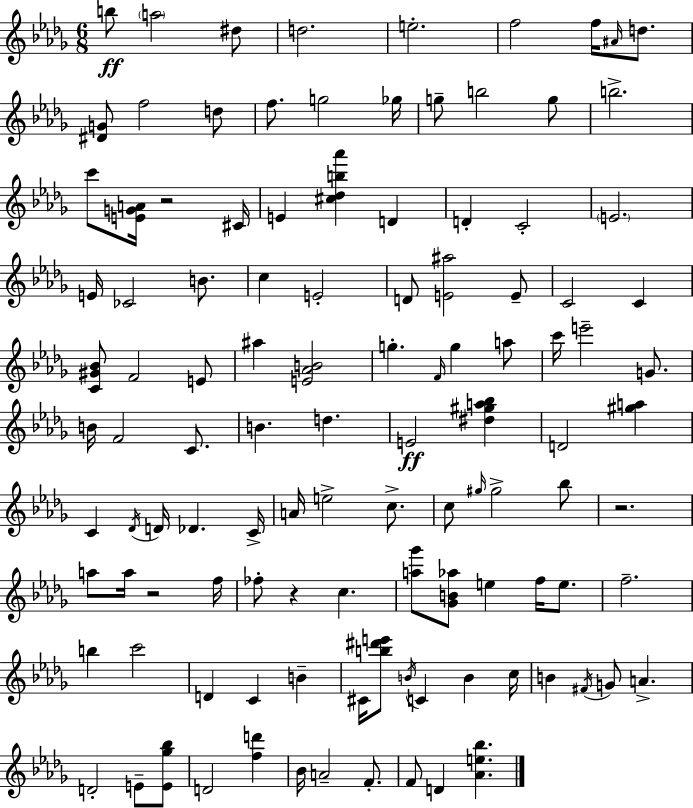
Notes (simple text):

B5/e A5/h D#5/e D5/h. E5/h. F5/h F5/s {A#4/s} D5/e. [D#4,G4]/e F5/h D5/e F5/e. G5/h Gb5/s G5/e B5/h G5/e B5/h. C6/e [E4,G4,A4]/s R/h C#4/s E4/q [C#5,Db5,B5,Ab6]/q D4/q D4/q C4/h E4/h. E4/s Cb4/h B4/e. C5/q E4/h D4/e [E4,A#5]/h E4/e C4/h C4/q [C4,G#4,Bb4]/e F4/h E4/e A#5/q [E4,Ab4,B4]/h G5/q. {F4/s} G5/q A5/e C6/s E6/h G4/e. B4/s F4/h C4/e. B4/q. D5/q. E4/h [D#5,G#5,A5,Bb5]/q D4/h [G#5,A5]/q C4/q {Db4/s} D4/s Db4/q. C4/s A4/s E5/h C5/e. C5/e {G#5/s} G#5/h Bb5/e R/h. A5/e A5/s R/h F5/s Fb5/e R/q C5/q. [A5,Gb6]/e [Gb4,B4,Ab5]/e E5/q F5/s E5/e. F5/h. B5/q C6/h D4/q C4/q B4/q C#4/s [B5,D#6,E6]/e {B4/s} C4/q B4/q C5/s B4/q {F#4/s} G4/e A4/q. D4/h E4/e [E4,Gb5,Bb5]/e D4/h [F5,D6]/q Bb4/s A4/h F4/e. F4/e D4/q [Ab4,E5,Bb5]/q.